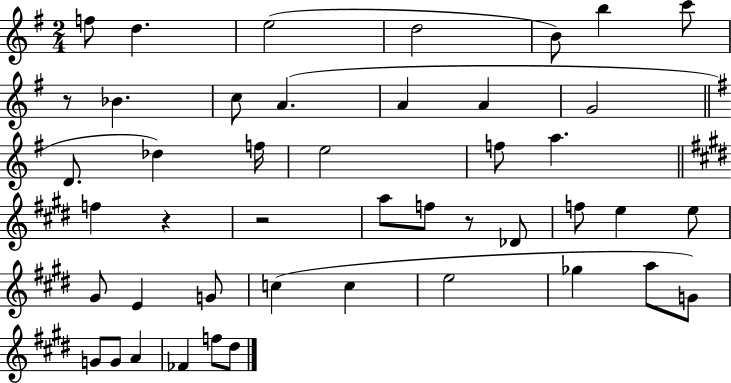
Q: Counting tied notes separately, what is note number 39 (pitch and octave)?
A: Fb4